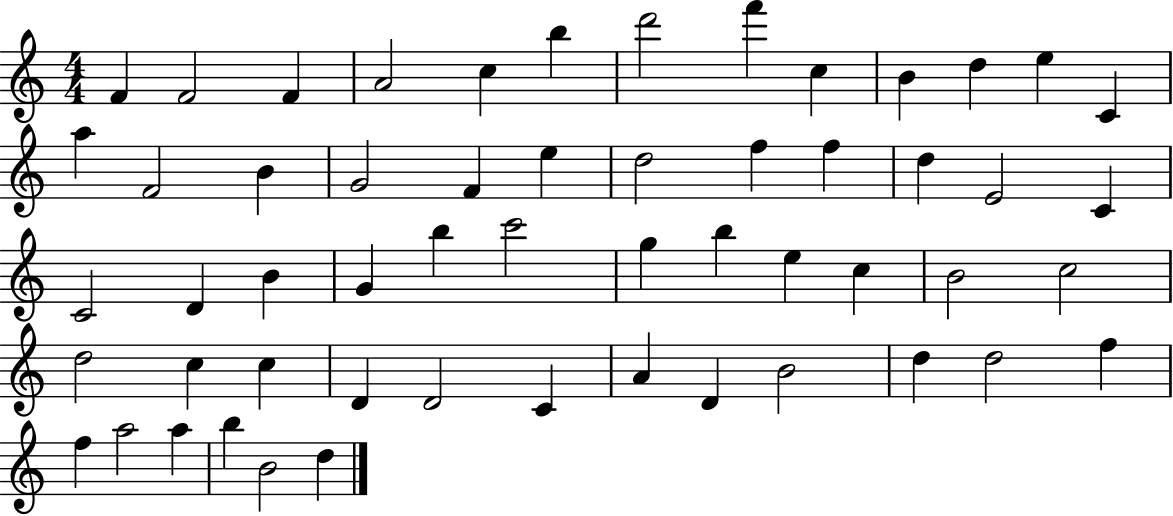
{
  \clef treble
  \numericTimeSignature
  \time 4/4
  \key c \major
  f'4 f'2 f'4 | a'2 c''4 b''4 | d'''2 f'''4 c''4 | b'4 d''4 e''4 c'4 | \break a''4 f'2 b'4 | g'2 f'4 e''4 | d''2 f''4 f''4 | d''4 e'2 c'4 | \break c'2 d'4 b'4 | g'4 b''4 c'''2 | g''4 b''4 e''4 c''4 | b'2 c''2 | \break d''2 c''4 c''4 | d'4 d'2 c'4 | a'4 d'4 b'2 | d''4 d''2 f''4 | \break f''4 a''2 a''4 | b''4 b'2 d''4 | \bar "|."
}